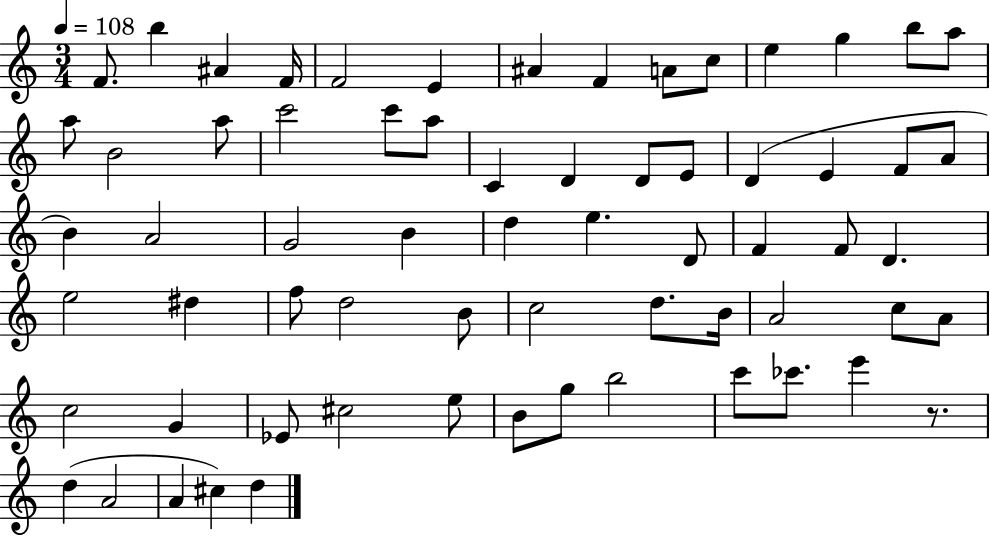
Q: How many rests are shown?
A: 1